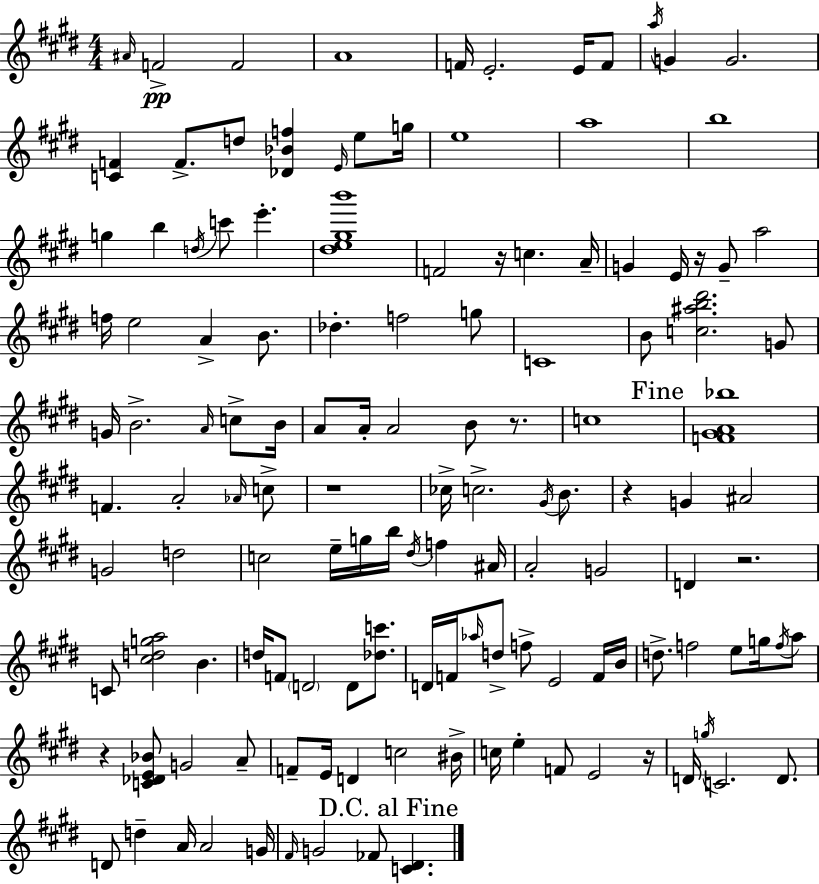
{
  \clef treble
  \numericTimeSignature
  \time 4/4
  \key e \major
  \grace { ais'16 }\pp f'2-> f'2 | a'1 | f'16 e'2.-. e'16 f'8 | \acciaccatura { a''16 } g'4 g'2. | \break <c' f'>4 f'8.-> d''8 <des' bes' f''>4 \grace { e'16 } e''8 g''16 | e''1 | a''1 | b''1 | \break g''4 b''4 \acciaccatura { d''16 } c'''8 e'''4.-. | <dis'' e'' gis'' b'''>1 | f'2 r16 c''4. a'16-- | g'4 e'16 r16 g'8-- a''2 | \break f''16 e''2 a'4-> b'8. | des''4.-. f''2 g''8 | c'1 | b'8 <c'' ais'' b'' dis'''>2. g'8 | \break g'16 b'2.-> \grace { a'16 } c''8-> b'16 | a'8 a'16-. a'2 b'8 r8. | c''1 | \once \override Score.RehearsalMark.break-visibility = #begin-of-line-invisible \once \override Score.RehearsalMark.self-alignment-X = #RIGHT \mark "Fine" <f' gis' a' bes''>1 | \break f'4. a'2-. \grace { aes'16 } c''8-> | r1 | ces''16-> c''2.-> \acciaccatura { gis'16 } b'8. | r4 g'4 ais'2 | \break g'2 d''2 | c''2 e''16-- g''16 b''16 \acciaccatura { dis''16 } f''4 ais'16 | a'2-. g'2 | d'4 r2. | \break c'8 <cis'' d'' g'' a''>2 b'4. | d''16 f'8 \parenthesize d'2 d'8 <des'' c'''>8. | d'16 f'16 \grace { aes''16 } d''8-> f''8-> e'2 f'16 b'16 | d''8.-> f''2 e''8 g''16 \acciaccatura { f''16 } a''8 | \break r4 <c' des' e' bes'>8 g'2 a'8-- | f'8-- e'16 d'4 c''2 bis'16-> | c''16 e''4-. f'8 e'2 r16 | d'16 \acciaccatura { g''16 } c'2. d'8. | \break d'8 d''4-- a'16 a'2 g'16 | \grace { fis'16 } g'2 fes'8 <c' dis'>4. | \once \override Score.RehearsalMark.break-visibility = #begin-of-line-invisible \once \override Score.RehearsalMark.self-alignment-X = #RIGHT \mark "D.C. al Fine" \bar "|."
}